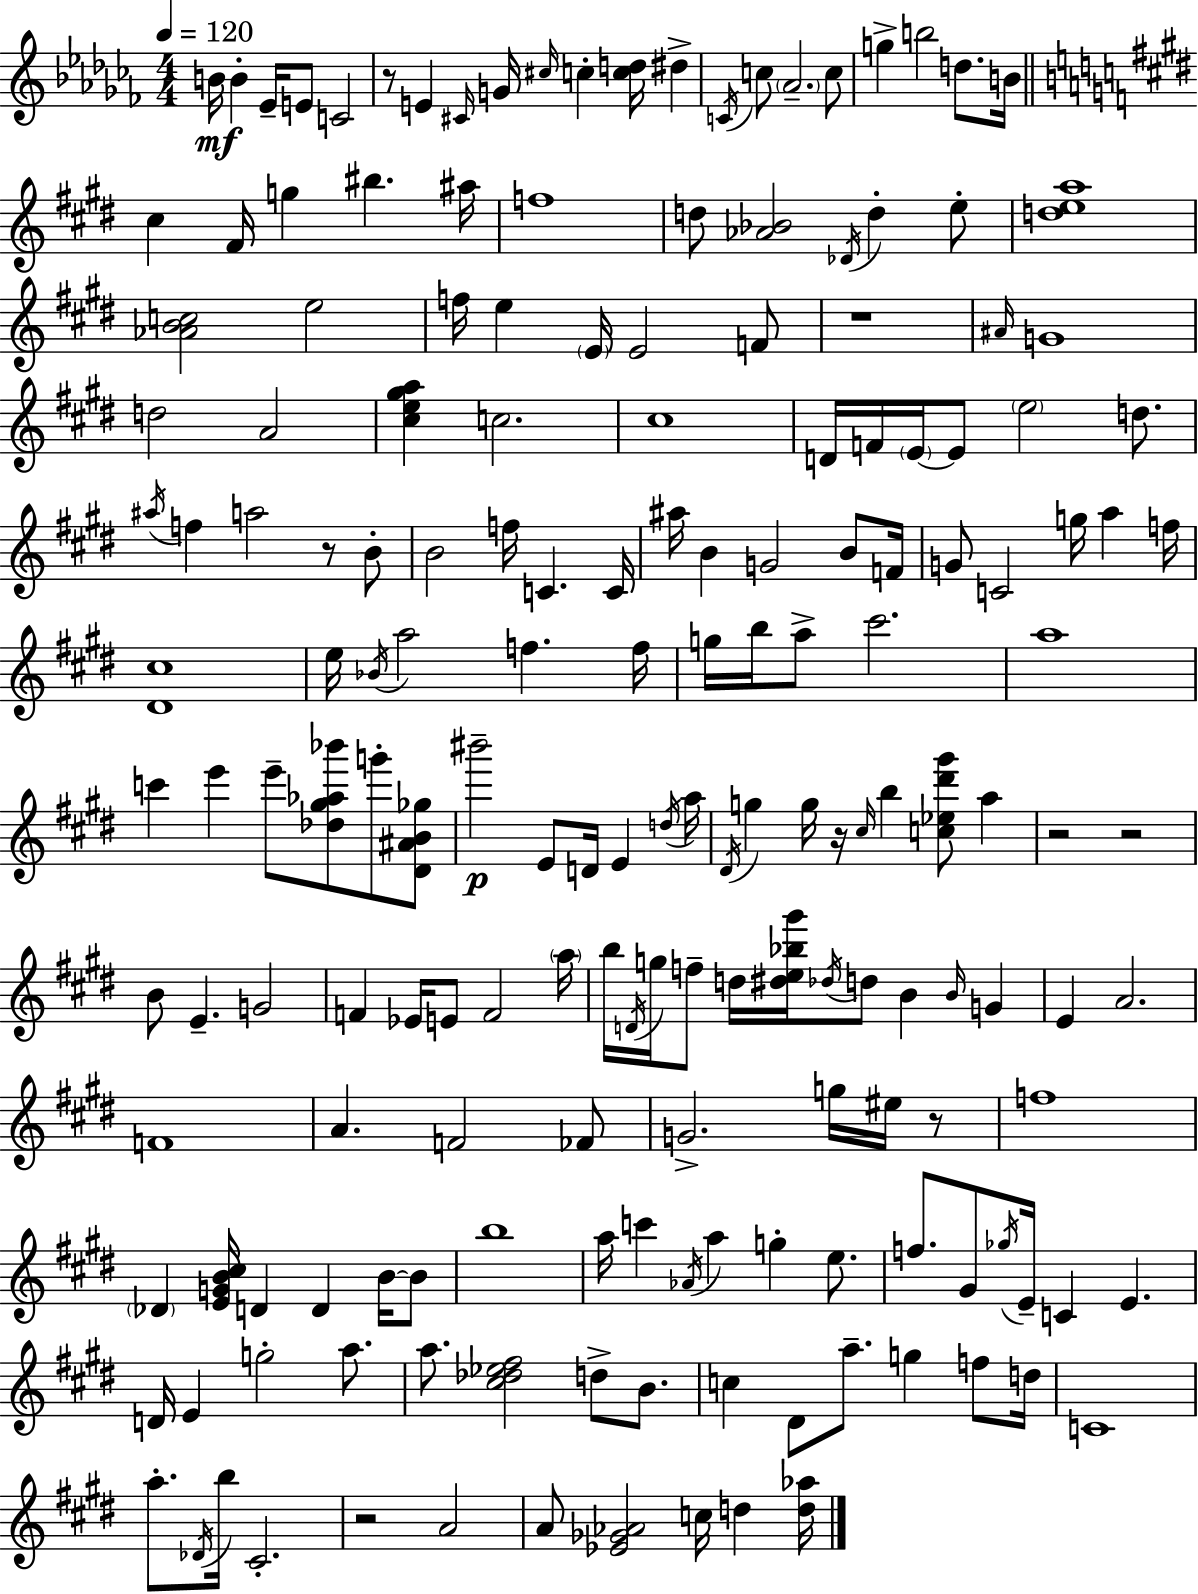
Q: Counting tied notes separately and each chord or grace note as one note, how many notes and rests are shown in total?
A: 181